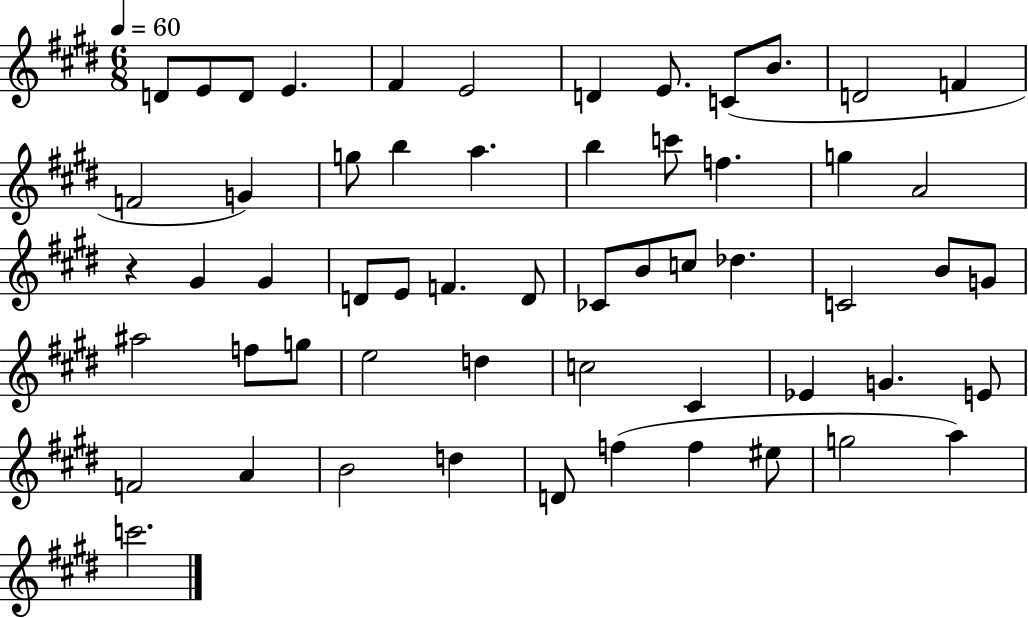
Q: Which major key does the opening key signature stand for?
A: E major